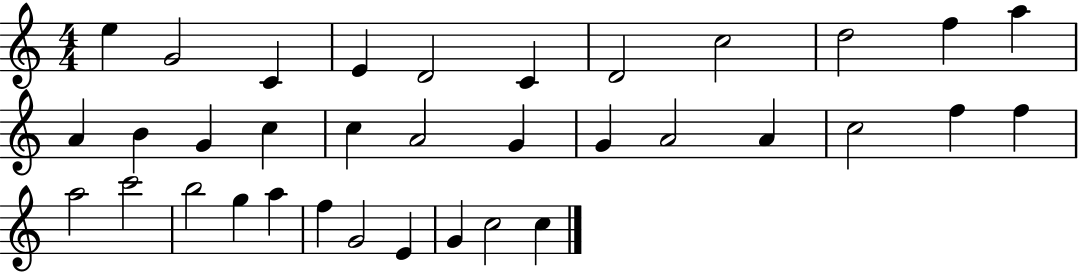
E5/q G4/h C4/q E4/q D4/h C4/q D4/h C5/h D5/h F5/q A5/q A4/q B4/q G4/q C5/q C5/q A4/h G4/q G4/q A4/h A4/q C5/h F5/q F5/q A5/h C6/h B5/h G5/q A5/q F5/q G4/h E4/q G4/q C5/h C5/q